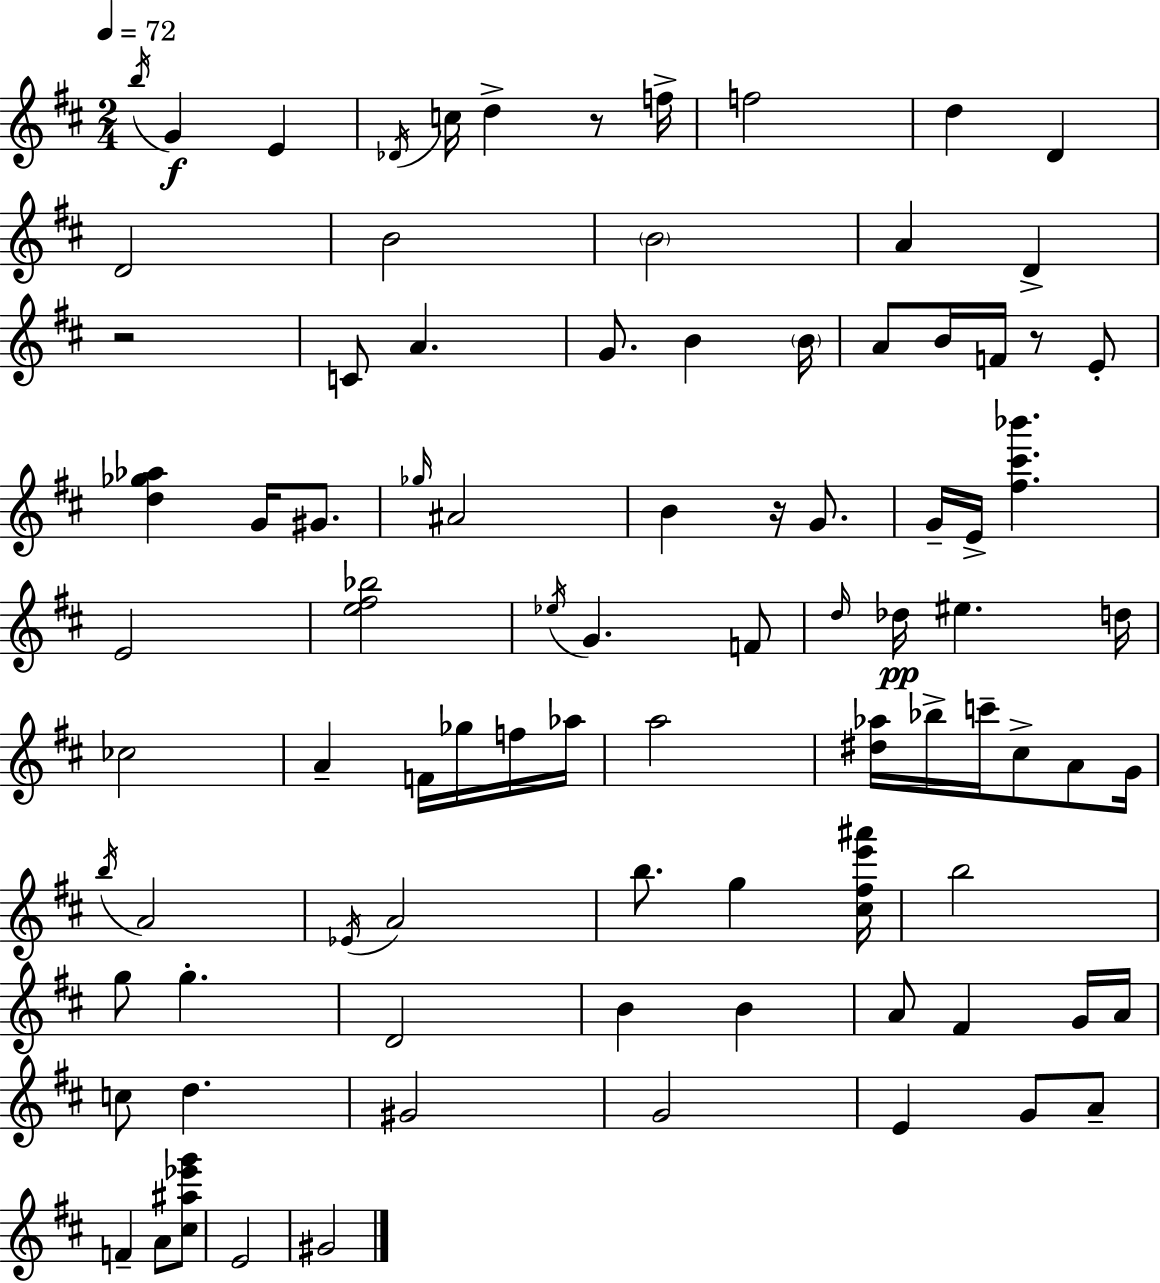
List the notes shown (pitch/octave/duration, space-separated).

{B5/s} G4/q E4/q {Db4/s} C5/s D5/q R/e F5/s F5/h D5/q D4/q D4/h B4/h B4/h A4/q D4/q R/h C4/e A4/q. G4/e. B4/q B4/s A4/e B4/s F4/s R/e E4/e [D5,Gb5,Ab5]/q G4/s G#4/e. {Gb5/s} A#4/h B4/q R/s G4/e. G4/s E4/s [F#5,C#6,Bb6]/q. E4/h [E5,F#5,Bb5]/h {Eb5/s} G4/q. F4/e {D5/s} Db5/s E#5/q. D5/s Cb5/h A4/q F4/s Gb5/s F5/s Ab5/s A5/h [D#5,Ab5]/s Bb5/s C6/s C#5/e A4/e G4/s {B5/s} A4/h {Eb4/s} A4/h B5/e. G5/q [C#5,F#5,E6,A#6]/s B5/h G5/e G5/q. D4/h B4/q B4/q A4/e F#4/q G4/s A4/s C5/e D5/q. G#4/h G4/h E4/q G4/e A4/e F4/q A4/e [C#5,A#5,Eb6,G6]/e E4/h G#4/h